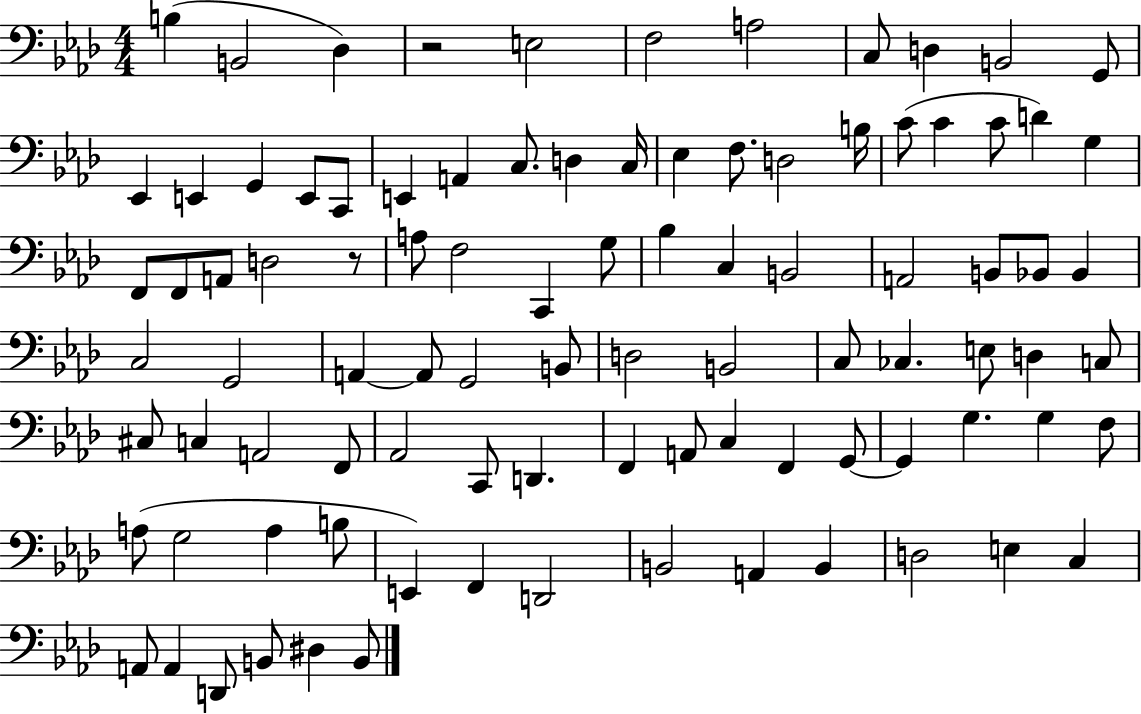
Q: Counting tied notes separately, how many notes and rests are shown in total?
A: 94